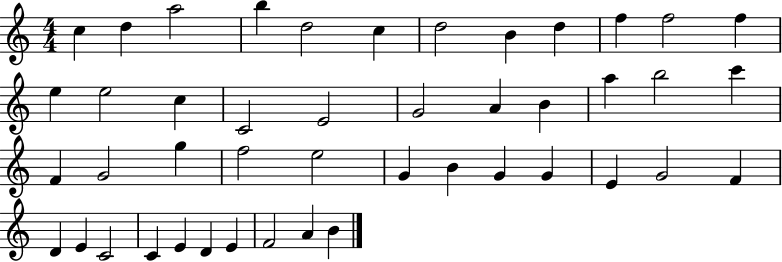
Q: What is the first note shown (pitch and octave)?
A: C5